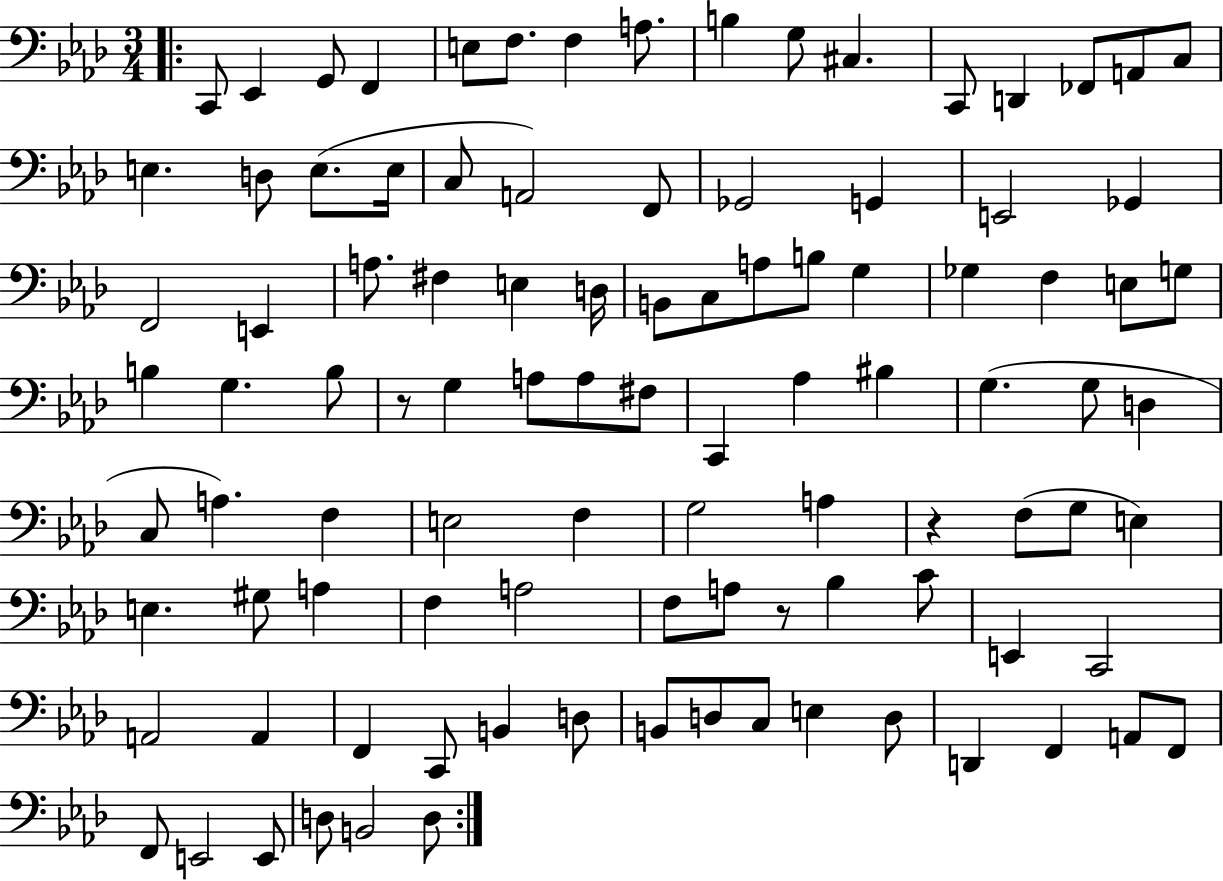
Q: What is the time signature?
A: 3/4